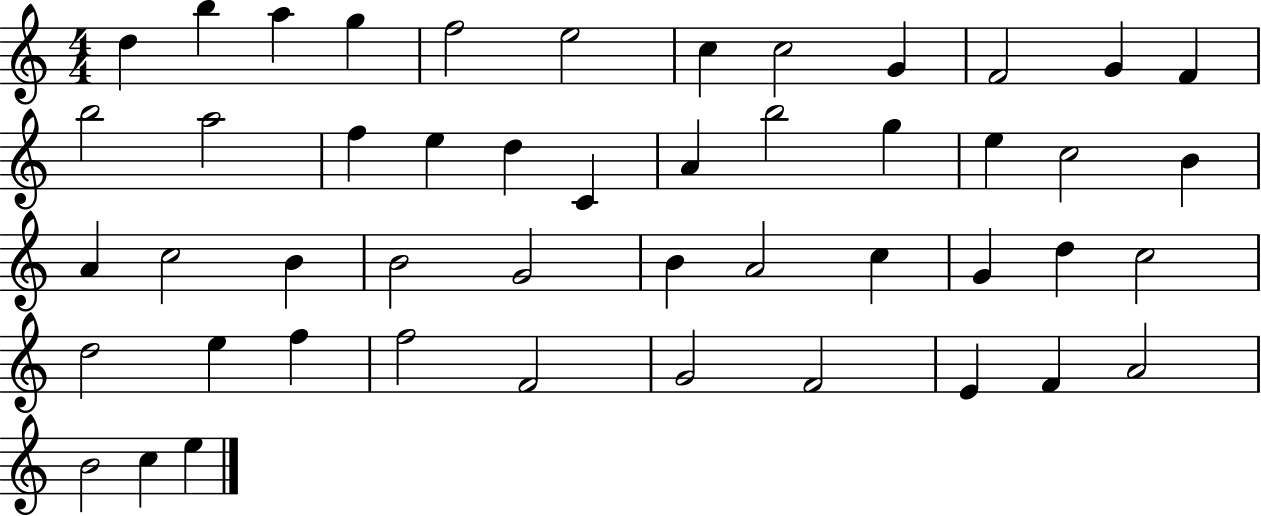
X:1
T:
M:4/4
L:1/8
K:C
d2 b2 a2 g2 | f4 e4 | c2 c4 G2 | F4 G2 F2 |
b4 a4 | f2 e2 d2 C2 | A2 b4 g2 | e2 c4 B2 |
A2 c4 B2 | B4 G4 | B2 A4 c2 | G2 d2 c4 |
d4 e2 f2 | f4 F4 | G4 F4 | E2 F2 A4 |
B4 c2 e2 |]